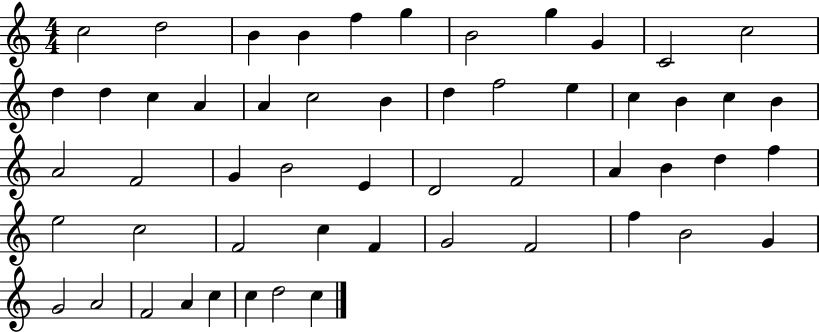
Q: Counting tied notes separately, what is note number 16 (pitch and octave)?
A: A4